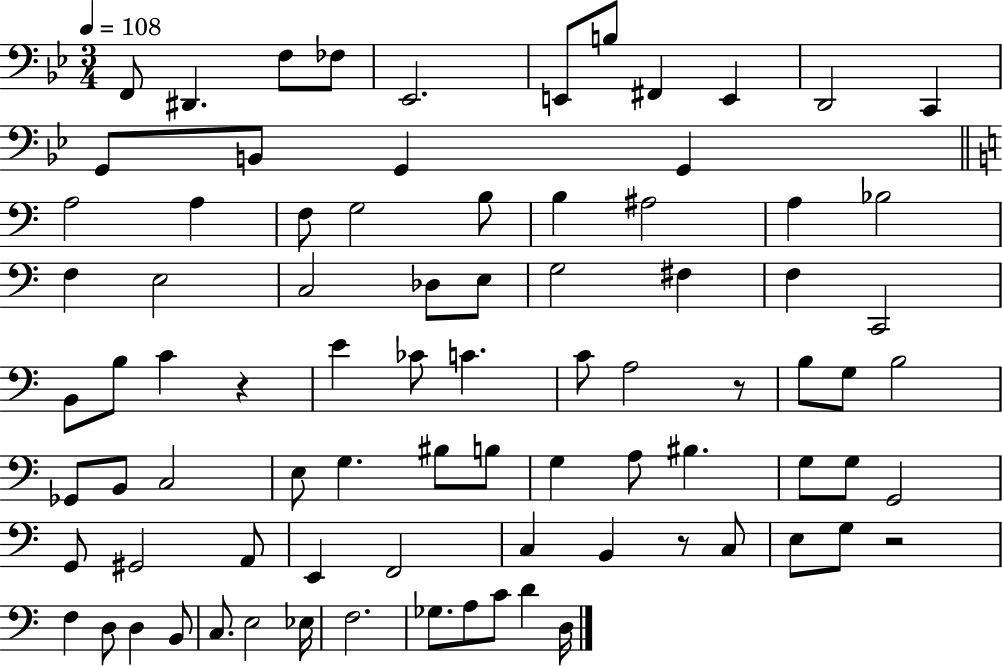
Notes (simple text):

F2/e D#2/q. F3/e Fb3/e Eb2/h. E2/e B3/e F#2/q E2/q D2/h C2/q G2/e B2/e G2/q G2/q A3/h A3/q F3/e G3/h B3/e B3/q A#3/h A3/q Bb3/h F3/q E3/h C3/h Db3/e E3/e G3/h F#3/q F3/q C2/h B2/e B3/e C4/q R/q E4/q Cb4/e C4/q. C4/e A3/h R/e B3/e G3/e B3/h Gb2/e B2/e C3/h E3/e G3/q. B#3/e B3/e G3/q A3/e B#3/q. G3/e G3/e G2/h G2/e G#2/h A2/e E2/q F2/h C3/q B2/q R/e C3/e E3/e G3/e R/h F3/q D3/e D3/q B2/e C3/e. E3/h Eb3/s F3/h. Gb3/e. A3/e C4/e D4/q D3/s